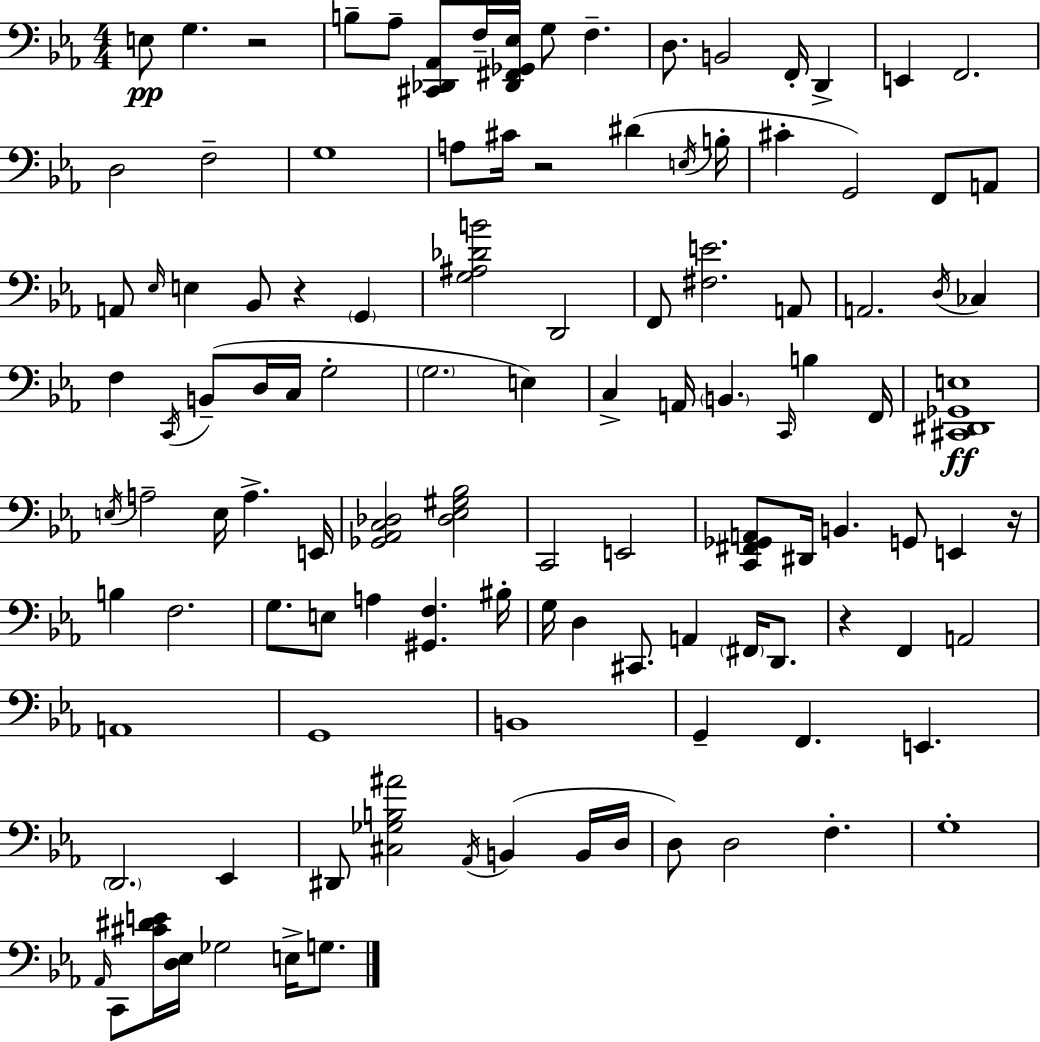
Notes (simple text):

E3/e G3/q. R/h B3/e Ab3/e [C#2,Db2,Ab2]/e F3/s [Db2,F#2,Gb2,Eb3]/s G3/e F3/q. D3/e. B2/h F2/s D2/q E2/q F2/h. D3/h F3/h G3/w A3/e C#4/s R/h D#4/q {E3/s} B3/s C#4/q G2/h F2/e A2/e A2/e {Eb3/s} E3/q Bb2/e R/q G2/q [G3,A#3,Db4,B4]/h D2/h F2/e [F#3,E4]/h. A2/e A2/h. {D3/s} Cb3/q F3/q {C2/s} B2/e D3/s C3/s G3/h G3/h. E3/q C3/q A2/s B2/q. {C2/s} B3/q F2/s [C#2,D#2,Gb2,E3]/w {E3/s} A3/h E3/s A3/q. E2/s [Gb2,Ab2,C3,Db3]/h [Db3,Eb3,G#3,Bb3]/h C2/h E2/h [C2,F#2,Gb2,A2]/e D#2/s B2/q. G2/e E2/q R/s B3/q F3/h. G3/e. E3/e A3/q [G#2,F3]/q. B#3/s G3/s D3/q C#2/e. A2/q F#2/s D2/e. R/q F2/q A2/h A2/w G2/w B2/w G2/q F2/q. E2/q. D2/h. Eb2/q D#2/e [C#3,Gb3,B3,A#4]/h {Ab2/s} B2/q B2/s D3/s D3/e D3/h F3/q. G3/w {Ab2/s} C2/e [C#4,D#4,E4]/s [D3,Eb3]/s Gb3/h E3/s G3/e.